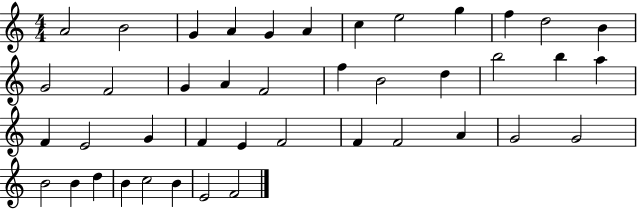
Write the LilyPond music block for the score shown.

{
  \clef treble
  \numericTimeSignature
  \time 4/4
  \key c \major
  a'2 b'2 | g'4 a'4 g'4 a'4 | c''4 e''2 g''4 | f''4 d''2 b'4 | \break g'2 f'2 | g'4 a'4 f'2 | f''4 b'2 d''4 | b''2 b''4 a''4 | \break f'4 e'2 g'4 | f'4 e'4 f'2 | f'4 f'2 a'4 | g'2 g'2 | \break b'2 b'4 d''4 | b'4 c''2 b'4 | e'2 f'2 | \bar "|."
}